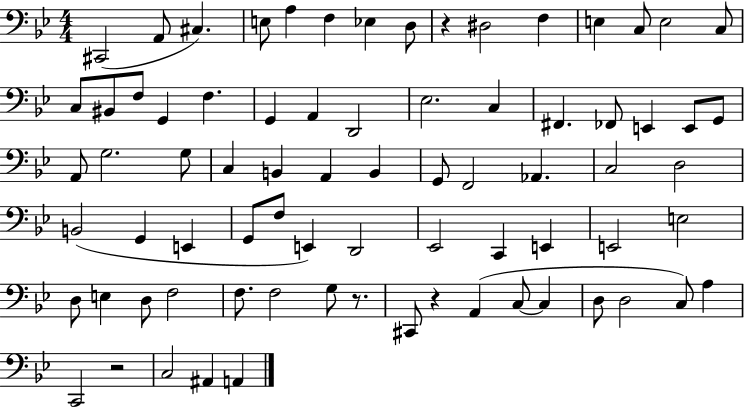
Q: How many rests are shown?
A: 4